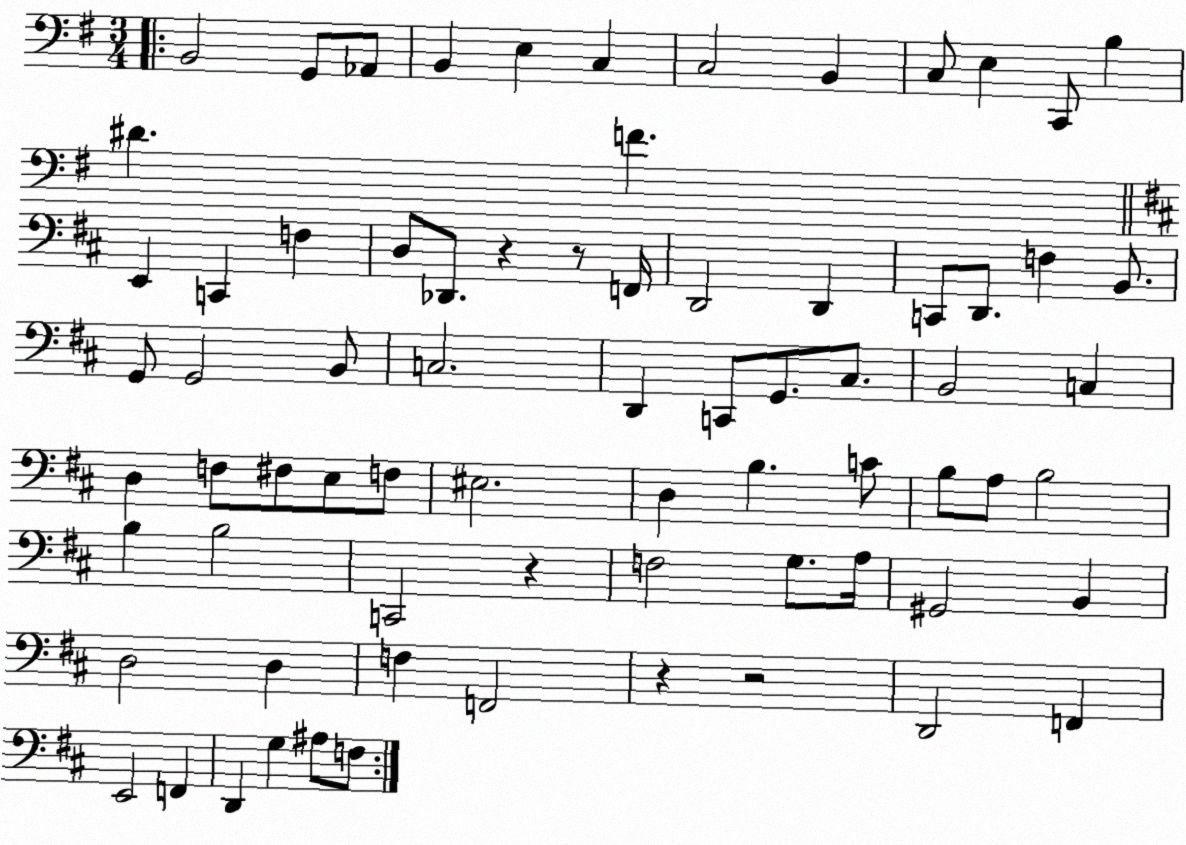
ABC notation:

X:1
T:
M:3/4
L:1/8
K:G clef=bass
|: B,,4 G,, _A,, | B,,2 E,2 C,2 | C,4 B,,2 | C, E,2 C,, B,2 |
^D3 =F3 ||
K:Bm clef=bass
E,,2 =C,,2 =F,2 | D, _D,,3/2 z2 z =F,,/2 | D,,4 D,,2 | =C,, D,,3/2 =F,2 B,,3/2 |
G,, G,,4 B,, | =C,6 | D,,2 =C,, G,,3/2 ^C,3/2 | B,,4 =C,2 |
D,2 =F, ^F, E, =F, | ^E,6 | D,2 B,3 =C | B, A, B,4 |
B,2 B,4 | =C,,4 z2 | =F,4 G,3/2 A,/2 | ^G,,4 B,,2 |
D,4 D,2 | =F,2 =F,,4 | z2 z4 | D,,4 =F,,2 |
E,,4 =F,,2 | D,,2 G,2 ^A, =F, :|